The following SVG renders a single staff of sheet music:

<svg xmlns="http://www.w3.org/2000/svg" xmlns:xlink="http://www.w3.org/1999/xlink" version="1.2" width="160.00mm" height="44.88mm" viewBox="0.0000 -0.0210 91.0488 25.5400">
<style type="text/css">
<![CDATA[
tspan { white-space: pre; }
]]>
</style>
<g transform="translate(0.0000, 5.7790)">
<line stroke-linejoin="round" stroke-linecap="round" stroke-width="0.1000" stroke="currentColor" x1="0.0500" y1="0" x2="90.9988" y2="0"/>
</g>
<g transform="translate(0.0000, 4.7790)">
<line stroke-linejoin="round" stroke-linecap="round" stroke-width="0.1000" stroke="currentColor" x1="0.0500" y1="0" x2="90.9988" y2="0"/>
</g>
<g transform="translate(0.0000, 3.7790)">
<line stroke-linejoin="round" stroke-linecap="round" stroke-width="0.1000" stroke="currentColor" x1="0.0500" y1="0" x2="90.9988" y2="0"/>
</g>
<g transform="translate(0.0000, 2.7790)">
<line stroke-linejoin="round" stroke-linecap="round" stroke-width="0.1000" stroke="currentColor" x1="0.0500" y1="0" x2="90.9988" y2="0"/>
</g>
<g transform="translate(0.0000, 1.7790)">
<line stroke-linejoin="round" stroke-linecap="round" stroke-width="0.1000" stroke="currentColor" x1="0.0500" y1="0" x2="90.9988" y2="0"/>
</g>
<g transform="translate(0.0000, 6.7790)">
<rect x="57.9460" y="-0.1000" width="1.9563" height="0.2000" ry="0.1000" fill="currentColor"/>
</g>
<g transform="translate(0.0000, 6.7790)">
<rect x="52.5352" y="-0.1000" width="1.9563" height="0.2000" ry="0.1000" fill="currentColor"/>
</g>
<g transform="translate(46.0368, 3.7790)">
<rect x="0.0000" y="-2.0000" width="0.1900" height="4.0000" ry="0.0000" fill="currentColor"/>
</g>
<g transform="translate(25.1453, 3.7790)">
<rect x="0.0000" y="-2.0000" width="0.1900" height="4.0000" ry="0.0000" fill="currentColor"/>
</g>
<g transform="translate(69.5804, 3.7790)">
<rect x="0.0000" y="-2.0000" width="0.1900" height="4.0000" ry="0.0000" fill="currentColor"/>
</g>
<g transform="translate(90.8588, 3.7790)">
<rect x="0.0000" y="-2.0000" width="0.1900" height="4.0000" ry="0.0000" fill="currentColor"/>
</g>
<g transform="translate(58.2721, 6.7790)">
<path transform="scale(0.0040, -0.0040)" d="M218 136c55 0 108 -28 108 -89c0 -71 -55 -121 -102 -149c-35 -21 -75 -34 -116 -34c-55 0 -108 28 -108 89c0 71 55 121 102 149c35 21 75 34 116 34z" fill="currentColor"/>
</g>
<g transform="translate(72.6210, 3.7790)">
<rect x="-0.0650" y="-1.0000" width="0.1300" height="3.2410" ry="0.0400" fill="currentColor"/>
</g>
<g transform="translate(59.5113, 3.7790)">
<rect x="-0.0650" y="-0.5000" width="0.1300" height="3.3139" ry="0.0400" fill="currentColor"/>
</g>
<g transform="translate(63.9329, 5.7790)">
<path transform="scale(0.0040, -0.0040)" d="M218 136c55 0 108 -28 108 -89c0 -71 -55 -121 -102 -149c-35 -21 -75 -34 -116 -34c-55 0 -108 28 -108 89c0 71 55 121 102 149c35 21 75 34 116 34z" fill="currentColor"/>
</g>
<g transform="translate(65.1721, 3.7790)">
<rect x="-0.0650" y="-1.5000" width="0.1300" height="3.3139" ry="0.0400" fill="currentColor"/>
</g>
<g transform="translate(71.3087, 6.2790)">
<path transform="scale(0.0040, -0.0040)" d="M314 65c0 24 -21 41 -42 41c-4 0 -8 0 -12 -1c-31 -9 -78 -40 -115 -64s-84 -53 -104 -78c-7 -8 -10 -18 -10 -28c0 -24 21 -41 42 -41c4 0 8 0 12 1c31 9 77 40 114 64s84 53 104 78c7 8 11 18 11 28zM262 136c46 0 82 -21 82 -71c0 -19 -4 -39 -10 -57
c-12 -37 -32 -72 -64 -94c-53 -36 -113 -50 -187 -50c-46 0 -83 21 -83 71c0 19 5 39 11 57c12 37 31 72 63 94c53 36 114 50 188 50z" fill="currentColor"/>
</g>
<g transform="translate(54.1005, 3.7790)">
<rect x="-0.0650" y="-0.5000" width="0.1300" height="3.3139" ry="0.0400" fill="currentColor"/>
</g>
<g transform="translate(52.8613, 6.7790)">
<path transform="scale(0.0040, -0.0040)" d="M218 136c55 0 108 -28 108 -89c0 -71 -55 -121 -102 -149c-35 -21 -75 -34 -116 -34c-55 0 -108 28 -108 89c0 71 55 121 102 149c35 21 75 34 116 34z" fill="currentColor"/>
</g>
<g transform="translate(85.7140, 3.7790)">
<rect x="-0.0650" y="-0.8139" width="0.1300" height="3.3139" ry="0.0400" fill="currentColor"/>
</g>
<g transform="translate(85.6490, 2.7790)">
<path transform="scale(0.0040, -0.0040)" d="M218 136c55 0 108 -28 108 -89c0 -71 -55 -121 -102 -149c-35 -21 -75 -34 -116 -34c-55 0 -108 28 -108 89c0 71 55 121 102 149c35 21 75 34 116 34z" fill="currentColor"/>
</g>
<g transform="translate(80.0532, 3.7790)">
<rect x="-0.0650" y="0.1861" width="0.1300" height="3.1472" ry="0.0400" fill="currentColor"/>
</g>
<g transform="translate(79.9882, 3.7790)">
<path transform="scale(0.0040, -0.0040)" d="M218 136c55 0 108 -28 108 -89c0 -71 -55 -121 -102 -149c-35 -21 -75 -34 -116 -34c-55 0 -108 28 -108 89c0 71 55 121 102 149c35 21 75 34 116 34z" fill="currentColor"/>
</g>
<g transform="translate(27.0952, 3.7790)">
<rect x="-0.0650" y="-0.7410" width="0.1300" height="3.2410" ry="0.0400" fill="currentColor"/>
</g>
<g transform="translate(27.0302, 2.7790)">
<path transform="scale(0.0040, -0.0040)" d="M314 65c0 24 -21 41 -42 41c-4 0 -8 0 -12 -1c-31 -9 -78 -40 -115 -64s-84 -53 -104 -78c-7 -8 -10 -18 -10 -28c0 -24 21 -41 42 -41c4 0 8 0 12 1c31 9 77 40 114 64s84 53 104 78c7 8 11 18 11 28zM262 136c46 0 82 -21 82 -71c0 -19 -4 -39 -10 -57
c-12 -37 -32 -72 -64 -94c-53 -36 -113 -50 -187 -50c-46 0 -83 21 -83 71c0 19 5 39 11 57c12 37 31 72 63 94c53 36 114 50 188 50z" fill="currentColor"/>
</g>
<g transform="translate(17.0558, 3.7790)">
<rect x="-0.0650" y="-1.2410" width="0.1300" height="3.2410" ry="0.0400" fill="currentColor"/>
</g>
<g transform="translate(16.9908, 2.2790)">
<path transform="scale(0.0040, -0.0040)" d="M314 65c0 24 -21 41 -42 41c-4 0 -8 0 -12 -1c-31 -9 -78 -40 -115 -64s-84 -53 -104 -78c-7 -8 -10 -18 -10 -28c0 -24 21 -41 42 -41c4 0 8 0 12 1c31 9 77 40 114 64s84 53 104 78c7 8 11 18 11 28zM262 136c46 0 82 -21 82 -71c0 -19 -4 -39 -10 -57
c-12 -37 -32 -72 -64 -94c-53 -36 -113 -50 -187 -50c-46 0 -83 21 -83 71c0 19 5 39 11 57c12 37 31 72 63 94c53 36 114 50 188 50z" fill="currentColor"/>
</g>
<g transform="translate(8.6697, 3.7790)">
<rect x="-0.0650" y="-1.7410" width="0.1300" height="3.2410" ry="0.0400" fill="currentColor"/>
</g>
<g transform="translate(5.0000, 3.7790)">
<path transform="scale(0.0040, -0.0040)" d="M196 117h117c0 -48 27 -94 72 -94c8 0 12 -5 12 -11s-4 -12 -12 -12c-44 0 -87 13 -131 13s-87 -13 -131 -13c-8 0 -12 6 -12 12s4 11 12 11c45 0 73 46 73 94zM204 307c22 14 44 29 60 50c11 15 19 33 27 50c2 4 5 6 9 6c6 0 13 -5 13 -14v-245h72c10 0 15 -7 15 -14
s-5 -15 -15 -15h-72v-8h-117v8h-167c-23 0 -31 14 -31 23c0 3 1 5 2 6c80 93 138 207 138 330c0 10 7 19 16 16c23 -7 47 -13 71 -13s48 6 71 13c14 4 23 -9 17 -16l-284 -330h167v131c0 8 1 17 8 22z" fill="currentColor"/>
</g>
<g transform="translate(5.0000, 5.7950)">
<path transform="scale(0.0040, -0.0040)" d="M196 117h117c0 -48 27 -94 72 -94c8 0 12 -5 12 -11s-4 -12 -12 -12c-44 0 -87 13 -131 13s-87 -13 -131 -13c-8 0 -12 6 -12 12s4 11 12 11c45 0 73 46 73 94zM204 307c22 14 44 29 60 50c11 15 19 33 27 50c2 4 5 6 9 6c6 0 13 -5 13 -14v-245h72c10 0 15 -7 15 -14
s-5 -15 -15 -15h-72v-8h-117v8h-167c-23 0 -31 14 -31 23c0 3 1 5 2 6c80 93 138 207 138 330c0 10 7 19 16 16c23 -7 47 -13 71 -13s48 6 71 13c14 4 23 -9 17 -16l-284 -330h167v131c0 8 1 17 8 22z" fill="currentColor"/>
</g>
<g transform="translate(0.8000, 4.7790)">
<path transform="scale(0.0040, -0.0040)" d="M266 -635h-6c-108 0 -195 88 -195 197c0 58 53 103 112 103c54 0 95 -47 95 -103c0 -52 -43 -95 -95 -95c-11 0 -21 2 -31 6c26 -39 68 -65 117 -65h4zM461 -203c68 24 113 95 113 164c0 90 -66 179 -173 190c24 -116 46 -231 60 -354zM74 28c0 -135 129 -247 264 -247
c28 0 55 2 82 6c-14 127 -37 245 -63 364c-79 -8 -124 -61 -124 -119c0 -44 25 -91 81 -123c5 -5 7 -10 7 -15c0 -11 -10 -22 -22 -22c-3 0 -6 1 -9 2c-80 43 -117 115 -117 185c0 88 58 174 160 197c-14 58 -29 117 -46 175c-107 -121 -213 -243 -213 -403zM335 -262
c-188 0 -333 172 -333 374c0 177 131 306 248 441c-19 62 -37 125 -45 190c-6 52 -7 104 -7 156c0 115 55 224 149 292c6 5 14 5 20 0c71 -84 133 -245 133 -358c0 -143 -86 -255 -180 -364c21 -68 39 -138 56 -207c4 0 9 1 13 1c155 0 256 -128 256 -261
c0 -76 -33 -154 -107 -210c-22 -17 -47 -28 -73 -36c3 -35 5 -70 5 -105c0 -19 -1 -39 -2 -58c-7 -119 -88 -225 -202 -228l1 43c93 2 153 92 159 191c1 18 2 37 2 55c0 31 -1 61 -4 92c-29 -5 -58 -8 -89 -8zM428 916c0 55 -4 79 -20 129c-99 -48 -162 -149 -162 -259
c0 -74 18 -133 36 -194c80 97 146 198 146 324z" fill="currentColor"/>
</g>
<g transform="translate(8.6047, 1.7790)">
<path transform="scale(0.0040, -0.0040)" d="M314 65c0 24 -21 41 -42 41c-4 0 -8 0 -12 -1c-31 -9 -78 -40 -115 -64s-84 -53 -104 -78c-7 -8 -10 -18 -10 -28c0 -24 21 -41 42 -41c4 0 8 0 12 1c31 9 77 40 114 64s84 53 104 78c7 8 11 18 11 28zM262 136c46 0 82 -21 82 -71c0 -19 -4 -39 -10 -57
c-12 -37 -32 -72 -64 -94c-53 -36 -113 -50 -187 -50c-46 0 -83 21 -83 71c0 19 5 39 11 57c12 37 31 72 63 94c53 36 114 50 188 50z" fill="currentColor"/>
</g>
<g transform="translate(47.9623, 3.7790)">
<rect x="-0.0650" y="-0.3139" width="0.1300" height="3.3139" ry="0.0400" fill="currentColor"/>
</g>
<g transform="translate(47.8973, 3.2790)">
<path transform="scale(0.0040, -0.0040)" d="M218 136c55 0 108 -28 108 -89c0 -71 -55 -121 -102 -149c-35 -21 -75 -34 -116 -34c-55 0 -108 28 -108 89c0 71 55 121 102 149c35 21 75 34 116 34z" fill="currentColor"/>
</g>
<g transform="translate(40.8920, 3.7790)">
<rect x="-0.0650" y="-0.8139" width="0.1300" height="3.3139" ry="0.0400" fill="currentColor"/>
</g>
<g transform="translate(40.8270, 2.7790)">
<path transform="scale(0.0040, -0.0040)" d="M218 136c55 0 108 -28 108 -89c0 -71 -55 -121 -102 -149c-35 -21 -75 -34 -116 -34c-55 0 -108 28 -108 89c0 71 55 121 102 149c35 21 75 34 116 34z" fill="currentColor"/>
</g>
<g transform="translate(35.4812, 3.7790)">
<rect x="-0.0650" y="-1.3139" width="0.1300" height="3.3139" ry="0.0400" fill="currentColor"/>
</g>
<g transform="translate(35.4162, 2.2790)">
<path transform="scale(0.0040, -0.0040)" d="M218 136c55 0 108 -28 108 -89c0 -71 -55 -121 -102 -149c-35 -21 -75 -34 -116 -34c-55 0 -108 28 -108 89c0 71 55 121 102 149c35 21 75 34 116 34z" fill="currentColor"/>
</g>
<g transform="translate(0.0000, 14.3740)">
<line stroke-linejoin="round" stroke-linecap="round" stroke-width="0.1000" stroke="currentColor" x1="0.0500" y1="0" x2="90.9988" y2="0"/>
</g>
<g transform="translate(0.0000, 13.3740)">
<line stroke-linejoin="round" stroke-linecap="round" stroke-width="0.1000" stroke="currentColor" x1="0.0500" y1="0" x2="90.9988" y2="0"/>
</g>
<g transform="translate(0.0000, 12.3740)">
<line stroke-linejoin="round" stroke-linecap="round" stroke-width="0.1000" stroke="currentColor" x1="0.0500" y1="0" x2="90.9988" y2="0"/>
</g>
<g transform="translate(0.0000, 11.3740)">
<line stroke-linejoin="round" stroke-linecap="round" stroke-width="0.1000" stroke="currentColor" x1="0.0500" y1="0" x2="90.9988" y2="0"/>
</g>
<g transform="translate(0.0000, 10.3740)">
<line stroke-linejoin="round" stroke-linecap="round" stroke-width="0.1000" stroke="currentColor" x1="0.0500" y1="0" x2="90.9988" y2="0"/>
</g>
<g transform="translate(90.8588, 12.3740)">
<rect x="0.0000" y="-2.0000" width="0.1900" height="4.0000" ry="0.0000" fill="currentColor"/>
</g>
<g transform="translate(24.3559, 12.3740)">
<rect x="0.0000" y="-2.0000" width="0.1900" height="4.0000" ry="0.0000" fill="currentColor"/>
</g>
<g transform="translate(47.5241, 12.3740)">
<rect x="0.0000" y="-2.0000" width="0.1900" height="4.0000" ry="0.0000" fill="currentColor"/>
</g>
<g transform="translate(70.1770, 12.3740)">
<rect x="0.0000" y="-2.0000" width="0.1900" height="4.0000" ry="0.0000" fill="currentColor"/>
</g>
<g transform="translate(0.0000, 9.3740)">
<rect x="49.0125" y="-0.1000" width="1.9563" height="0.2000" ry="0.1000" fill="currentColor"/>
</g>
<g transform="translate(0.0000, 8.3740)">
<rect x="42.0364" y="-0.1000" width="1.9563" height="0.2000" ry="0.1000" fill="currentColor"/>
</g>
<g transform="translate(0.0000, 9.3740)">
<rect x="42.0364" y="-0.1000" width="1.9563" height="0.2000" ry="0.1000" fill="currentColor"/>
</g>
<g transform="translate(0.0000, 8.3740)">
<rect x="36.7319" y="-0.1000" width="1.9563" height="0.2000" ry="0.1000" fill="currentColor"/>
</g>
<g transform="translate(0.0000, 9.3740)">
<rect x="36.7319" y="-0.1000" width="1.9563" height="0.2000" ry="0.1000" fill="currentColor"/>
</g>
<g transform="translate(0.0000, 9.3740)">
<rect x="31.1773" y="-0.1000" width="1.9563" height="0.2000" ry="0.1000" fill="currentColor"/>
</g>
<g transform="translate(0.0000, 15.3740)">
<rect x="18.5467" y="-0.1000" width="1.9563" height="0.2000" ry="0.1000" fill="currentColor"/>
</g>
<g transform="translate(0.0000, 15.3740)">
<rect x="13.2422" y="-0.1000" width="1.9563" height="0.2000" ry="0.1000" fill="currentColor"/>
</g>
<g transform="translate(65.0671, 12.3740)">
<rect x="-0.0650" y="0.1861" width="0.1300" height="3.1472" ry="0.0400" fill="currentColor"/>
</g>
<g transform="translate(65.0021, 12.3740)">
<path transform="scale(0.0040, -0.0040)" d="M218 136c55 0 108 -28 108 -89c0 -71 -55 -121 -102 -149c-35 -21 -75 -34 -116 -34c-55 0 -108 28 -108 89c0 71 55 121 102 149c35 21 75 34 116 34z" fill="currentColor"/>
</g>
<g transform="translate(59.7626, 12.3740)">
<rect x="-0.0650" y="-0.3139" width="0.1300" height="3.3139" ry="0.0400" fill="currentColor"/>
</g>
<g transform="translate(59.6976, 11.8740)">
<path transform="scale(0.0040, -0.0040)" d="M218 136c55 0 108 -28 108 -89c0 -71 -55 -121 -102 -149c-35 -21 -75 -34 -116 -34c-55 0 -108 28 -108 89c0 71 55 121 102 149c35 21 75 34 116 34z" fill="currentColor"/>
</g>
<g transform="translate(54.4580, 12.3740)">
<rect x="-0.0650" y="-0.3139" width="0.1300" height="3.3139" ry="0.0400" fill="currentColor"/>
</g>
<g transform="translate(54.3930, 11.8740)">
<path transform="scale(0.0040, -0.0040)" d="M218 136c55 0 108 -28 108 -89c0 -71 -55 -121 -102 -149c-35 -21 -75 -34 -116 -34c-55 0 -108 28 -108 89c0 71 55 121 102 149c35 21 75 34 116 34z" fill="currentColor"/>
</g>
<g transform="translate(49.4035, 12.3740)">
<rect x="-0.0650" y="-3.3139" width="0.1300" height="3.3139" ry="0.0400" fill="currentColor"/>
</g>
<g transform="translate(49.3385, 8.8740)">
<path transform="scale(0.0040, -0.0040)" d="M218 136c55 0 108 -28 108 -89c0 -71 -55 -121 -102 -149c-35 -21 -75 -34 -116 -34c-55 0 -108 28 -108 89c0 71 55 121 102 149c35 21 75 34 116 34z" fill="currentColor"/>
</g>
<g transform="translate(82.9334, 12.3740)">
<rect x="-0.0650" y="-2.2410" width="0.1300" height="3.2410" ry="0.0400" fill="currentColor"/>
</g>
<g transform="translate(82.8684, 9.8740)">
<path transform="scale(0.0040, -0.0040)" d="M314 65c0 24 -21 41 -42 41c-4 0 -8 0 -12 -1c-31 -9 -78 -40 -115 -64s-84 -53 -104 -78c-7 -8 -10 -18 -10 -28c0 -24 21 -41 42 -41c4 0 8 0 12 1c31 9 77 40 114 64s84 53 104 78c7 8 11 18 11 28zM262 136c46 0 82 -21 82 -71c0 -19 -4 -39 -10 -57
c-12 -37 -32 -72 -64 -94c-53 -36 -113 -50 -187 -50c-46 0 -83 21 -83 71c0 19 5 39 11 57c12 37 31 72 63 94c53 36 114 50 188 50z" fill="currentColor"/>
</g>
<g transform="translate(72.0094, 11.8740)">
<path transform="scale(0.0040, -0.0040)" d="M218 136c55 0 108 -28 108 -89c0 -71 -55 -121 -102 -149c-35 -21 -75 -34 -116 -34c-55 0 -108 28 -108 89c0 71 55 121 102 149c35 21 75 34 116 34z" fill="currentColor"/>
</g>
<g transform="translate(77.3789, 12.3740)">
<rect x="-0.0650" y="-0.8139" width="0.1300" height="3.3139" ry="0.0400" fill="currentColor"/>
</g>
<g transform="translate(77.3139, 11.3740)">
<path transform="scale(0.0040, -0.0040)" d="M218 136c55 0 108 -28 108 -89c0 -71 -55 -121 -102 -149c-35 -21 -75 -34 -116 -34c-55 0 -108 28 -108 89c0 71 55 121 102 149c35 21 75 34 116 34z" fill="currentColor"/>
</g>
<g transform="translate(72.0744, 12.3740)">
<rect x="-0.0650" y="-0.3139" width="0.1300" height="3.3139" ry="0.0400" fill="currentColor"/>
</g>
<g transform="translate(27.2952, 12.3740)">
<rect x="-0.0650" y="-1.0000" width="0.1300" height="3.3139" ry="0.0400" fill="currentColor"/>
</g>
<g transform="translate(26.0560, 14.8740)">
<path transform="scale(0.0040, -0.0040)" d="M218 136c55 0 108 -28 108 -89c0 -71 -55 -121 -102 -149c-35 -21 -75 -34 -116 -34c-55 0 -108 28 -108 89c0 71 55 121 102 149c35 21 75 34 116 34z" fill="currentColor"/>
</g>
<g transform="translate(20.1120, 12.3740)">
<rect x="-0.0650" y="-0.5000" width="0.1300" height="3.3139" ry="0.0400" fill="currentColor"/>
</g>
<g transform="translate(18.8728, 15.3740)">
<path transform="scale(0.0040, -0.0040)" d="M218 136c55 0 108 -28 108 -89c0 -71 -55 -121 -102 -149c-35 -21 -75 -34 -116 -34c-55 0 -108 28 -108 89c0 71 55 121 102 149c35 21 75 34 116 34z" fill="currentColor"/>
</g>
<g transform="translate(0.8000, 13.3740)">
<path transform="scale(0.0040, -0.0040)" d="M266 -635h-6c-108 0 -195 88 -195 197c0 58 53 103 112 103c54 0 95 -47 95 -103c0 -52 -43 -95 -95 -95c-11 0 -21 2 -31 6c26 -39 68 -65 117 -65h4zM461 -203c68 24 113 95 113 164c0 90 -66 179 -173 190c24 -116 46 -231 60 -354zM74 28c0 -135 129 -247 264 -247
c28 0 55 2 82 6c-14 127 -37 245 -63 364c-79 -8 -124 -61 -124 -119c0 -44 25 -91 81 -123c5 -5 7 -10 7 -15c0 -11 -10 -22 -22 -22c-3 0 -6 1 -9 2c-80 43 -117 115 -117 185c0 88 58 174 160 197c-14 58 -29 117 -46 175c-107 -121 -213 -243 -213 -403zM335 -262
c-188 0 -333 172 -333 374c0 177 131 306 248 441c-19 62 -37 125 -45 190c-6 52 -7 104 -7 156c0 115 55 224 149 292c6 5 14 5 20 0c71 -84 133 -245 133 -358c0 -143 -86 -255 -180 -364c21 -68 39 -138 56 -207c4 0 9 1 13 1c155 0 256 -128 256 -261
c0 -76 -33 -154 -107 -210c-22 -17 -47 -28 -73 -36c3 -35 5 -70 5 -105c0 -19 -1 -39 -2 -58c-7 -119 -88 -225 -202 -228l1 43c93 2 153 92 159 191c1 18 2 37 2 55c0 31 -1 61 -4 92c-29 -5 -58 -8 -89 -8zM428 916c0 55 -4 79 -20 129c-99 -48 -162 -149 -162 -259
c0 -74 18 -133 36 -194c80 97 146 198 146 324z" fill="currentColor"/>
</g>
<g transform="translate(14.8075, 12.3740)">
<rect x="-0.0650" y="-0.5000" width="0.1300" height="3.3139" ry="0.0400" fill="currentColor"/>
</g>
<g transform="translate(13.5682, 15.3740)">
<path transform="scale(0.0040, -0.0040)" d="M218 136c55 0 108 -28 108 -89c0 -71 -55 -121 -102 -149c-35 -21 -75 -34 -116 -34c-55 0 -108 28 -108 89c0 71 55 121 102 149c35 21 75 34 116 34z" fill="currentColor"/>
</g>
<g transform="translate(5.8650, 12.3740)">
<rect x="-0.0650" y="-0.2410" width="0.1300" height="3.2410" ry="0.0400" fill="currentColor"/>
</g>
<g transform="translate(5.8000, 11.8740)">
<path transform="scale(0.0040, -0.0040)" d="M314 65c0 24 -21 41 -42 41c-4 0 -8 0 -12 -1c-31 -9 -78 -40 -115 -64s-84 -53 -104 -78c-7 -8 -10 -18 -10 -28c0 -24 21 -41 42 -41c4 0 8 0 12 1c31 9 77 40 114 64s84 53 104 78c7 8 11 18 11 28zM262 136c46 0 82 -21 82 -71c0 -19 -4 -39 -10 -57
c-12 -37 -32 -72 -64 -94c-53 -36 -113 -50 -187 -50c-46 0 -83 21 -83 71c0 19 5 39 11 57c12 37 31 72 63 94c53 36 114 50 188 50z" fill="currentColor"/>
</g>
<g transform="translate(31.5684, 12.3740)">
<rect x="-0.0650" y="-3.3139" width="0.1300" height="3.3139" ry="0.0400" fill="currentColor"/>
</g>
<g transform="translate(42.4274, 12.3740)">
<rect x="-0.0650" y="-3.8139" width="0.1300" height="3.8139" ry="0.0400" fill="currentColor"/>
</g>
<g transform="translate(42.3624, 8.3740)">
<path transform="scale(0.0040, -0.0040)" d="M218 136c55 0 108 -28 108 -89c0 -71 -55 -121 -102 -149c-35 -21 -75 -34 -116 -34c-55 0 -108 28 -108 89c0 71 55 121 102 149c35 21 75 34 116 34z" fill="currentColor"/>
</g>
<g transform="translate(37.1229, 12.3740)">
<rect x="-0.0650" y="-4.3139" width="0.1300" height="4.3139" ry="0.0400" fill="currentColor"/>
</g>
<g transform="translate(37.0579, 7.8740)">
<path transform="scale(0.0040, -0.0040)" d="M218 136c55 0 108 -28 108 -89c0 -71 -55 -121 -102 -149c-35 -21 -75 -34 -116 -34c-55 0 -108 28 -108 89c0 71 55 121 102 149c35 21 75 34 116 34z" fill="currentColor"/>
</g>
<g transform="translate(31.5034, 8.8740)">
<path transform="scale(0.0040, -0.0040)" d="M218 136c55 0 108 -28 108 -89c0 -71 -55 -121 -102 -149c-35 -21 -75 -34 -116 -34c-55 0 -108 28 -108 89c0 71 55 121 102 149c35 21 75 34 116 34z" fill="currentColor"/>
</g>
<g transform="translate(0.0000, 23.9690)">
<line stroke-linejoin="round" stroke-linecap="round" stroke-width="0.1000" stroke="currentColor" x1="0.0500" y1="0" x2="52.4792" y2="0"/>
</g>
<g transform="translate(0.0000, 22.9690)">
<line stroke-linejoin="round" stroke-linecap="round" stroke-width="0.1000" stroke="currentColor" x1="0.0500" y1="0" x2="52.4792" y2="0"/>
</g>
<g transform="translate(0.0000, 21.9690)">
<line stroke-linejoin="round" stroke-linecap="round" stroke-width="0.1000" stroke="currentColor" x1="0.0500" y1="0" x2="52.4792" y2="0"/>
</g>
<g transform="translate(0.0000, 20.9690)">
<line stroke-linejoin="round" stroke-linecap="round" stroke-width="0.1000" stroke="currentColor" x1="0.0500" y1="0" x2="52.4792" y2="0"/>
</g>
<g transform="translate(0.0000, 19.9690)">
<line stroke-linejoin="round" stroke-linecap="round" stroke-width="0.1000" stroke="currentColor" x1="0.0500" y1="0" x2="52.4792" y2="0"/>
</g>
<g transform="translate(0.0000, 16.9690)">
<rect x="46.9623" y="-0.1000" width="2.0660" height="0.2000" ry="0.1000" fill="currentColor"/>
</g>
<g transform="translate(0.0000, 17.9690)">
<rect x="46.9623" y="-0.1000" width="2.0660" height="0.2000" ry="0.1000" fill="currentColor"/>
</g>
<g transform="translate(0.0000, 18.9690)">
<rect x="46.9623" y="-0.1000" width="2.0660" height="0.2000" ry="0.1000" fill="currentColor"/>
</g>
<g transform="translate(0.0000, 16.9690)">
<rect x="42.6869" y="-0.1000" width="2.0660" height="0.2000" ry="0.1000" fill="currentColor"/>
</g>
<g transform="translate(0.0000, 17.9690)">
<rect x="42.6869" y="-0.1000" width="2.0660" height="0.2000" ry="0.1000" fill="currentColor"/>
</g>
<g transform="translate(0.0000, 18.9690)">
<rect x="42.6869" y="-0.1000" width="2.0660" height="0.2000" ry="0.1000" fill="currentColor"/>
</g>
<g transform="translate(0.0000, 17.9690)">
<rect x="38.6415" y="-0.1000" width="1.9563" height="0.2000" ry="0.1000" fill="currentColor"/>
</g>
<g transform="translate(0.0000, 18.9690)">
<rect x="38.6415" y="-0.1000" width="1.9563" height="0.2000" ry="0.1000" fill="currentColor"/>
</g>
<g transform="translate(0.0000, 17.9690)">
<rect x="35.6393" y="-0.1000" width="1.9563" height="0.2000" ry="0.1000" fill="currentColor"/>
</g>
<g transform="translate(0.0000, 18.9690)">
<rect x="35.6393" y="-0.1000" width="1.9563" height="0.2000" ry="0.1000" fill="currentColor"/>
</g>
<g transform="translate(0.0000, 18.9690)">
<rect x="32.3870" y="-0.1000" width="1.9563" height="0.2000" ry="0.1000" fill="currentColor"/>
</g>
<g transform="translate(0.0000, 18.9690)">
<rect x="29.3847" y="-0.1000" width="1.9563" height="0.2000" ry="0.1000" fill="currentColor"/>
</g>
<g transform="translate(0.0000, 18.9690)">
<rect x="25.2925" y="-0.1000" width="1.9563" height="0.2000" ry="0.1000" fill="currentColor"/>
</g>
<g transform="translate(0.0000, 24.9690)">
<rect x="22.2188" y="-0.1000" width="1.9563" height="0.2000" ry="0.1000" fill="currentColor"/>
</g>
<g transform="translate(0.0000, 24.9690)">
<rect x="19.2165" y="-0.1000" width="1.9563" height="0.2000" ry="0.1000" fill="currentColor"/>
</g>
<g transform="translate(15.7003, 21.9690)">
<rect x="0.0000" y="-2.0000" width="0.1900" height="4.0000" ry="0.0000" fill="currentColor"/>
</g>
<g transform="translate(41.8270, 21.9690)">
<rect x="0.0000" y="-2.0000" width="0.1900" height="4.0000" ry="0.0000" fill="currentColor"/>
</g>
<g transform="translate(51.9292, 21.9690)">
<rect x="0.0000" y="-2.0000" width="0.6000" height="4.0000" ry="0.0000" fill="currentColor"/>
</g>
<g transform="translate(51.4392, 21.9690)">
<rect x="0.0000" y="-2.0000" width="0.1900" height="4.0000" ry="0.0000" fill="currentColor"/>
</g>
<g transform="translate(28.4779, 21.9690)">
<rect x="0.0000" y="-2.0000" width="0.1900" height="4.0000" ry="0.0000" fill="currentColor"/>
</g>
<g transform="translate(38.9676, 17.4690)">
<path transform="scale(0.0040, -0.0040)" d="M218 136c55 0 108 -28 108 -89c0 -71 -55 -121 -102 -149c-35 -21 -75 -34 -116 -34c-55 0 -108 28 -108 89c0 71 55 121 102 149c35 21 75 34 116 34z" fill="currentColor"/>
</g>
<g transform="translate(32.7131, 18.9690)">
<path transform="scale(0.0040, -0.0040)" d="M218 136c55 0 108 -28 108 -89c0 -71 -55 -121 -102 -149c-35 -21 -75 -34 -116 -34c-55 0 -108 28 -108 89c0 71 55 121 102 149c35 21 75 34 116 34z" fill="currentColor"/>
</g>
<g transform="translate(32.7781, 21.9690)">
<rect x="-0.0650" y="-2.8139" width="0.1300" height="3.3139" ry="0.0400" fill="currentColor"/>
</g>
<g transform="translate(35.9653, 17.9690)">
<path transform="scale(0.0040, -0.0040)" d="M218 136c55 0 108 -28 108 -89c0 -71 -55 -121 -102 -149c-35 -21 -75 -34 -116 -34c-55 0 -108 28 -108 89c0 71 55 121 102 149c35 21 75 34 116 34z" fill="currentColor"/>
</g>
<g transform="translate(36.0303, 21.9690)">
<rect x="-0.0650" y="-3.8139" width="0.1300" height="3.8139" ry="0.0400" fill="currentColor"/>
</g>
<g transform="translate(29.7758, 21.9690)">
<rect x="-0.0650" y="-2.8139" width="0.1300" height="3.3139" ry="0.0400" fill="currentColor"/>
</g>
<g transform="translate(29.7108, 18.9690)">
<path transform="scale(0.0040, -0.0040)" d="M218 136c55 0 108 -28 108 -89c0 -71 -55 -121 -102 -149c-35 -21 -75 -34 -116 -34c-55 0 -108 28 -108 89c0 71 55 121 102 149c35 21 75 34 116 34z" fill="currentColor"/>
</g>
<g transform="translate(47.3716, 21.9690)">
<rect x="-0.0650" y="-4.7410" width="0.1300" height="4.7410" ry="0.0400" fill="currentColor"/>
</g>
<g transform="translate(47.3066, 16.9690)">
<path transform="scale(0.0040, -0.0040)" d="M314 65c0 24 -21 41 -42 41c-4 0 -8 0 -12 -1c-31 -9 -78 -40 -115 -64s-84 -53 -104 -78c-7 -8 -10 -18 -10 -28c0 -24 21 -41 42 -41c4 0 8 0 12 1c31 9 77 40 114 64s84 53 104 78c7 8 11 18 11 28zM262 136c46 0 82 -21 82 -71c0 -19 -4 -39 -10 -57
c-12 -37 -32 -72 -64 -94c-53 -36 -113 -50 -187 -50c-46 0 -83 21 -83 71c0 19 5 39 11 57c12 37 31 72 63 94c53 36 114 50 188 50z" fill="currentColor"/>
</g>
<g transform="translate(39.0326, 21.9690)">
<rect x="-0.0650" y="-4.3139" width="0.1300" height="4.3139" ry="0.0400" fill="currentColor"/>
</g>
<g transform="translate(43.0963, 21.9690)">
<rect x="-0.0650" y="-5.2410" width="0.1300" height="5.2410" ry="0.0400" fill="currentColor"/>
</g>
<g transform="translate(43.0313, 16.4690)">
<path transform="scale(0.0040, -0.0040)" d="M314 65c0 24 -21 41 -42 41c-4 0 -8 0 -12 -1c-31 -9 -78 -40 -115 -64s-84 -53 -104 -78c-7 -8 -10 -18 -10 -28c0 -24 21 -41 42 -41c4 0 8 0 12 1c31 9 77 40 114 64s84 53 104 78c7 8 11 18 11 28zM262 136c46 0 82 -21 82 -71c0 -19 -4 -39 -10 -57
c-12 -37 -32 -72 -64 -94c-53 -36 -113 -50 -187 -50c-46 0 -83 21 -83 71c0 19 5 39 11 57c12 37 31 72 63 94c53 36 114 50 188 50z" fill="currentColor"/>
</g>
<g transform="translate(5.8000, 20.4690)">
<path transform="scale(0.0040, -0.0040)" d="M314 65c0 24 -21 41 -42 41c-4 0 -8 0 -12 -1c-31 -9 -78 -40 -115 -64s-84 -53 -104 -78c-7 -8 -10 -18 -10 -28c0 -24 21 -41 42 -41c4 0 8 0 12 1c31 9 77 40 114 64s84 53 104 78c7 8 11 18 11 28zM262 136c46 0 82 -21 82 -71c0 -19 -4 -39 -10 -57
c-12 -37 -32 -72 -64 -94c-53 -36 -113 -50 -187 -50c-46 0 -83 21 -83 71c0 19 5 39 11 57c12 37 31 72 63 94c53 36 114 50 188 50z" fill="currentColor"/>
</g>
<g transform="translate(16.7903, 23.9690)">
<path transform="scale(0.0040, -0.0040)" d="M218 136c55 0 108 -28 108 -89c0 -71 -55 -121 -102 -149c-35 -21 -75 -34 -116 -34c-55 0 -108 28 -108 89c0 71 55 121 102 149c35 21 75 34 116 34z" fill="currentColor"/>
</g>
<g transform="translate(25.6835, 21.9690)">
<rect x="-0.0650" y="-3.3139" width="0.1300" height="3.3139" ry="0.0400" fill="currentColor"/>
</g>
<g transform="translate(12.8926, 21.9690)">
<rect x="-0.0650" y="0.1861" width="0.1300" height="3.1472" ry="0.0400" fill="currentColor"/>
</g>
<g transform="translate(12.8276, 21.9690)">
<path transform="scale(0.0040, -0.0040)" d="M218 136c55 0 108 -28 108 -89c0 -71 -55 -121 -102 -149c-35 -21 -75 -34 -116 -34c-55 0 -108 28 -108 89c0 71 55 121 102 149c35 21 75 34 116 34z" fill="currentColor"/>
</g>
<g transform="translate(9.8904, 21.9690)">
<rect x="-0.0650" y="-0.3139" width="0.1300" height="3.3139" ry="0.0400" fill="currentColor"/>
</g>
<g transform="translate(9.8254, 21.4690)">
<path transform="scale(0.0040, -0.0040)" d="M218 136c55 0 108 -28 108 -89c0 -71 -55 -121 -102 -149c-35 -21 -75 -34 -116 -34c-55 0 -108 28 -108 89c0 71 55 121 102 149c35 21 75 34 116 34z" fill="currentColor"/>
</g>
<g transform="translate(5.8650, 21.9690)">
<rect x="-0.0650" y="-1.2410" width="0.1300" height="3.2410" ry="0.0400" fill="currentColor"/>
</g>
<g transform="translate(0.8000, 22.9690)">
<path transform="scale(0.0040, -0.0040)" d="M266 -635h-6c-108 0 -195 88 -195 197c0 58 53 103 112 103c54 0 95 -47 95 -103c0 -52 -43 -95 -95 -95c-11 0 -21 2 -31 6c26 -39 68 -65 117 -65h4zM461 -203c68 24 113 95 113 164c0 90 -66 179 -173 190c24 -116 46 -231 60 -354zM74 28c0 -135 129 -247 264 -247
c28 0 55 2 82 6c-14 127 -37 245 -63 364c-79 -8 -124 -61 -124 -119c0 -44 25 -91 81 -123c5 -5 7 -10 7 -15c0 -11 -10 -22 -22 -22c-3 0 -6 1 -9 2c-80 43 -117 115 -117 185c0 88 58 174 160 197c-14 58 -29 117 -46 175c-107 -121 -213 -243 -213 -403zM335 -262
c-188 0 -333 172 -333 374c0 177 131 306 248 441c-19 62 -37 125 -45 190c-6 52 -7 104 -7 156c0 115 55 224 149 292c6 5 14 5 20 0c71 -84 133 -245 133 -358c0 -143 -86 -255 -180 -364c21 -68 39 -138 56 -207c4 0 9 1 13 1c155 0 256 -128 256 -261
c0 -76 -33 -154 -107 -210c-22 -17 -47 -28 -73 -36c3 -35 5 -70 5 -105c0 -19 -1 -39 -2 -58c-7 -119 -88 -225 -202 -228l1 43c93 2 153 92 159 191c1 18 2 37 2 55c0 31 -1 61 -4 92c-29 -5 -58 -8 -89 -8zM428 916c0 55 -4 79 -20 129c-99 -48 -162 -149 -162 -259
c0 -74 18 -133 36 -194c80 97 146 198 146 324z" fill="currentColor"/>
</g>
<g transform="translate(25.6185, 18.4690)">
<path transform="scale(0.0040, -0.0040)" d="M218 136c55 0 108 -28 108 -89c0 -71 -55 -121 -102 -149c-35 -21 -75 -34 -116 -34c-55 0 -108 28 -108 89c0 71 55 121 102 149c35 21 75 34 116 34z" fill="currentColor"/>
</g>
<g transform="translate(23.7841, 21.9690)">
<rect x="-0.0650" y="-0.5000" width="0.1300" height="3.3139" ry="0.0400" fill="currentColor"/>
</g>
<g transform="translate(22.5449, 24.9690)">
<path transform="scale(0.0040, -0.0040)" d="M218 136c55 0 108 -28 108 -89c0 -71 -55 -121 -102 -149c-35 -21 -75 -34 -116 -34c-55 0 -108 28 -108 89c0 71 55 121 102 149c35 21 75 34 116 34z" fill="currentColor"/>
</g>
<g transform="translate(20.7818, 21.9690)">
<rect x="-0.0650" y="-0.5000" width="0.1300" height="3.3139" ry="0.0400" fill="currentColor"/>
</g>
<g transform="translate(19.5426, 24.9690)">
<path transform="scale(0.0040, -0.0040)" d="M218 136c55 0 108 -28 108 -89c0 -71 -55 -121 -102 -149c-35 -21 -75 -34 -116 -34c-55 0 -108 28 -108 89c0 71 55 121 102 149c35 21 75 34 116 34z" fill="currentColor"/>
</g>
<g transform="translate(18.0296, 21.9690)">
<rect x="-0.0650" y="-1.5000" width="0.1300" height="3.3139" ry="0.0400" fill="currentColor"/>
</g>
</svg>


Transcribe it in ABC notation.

X:1
T:
M:4/4
L:1/8
K:C
f4 e4 | d4 e2 d2 | c2 C2 C2 E2 | D4 B2 d2 |
c4 C2 C2 | D2 b2 d'2 c'2 | b2 c2 c2 B2 | c2 d2 g4 |
e4 c2 B2 | E2 C2 C2 b2 | a2 a2 c'2 d'2 | f'4 e'4 |]